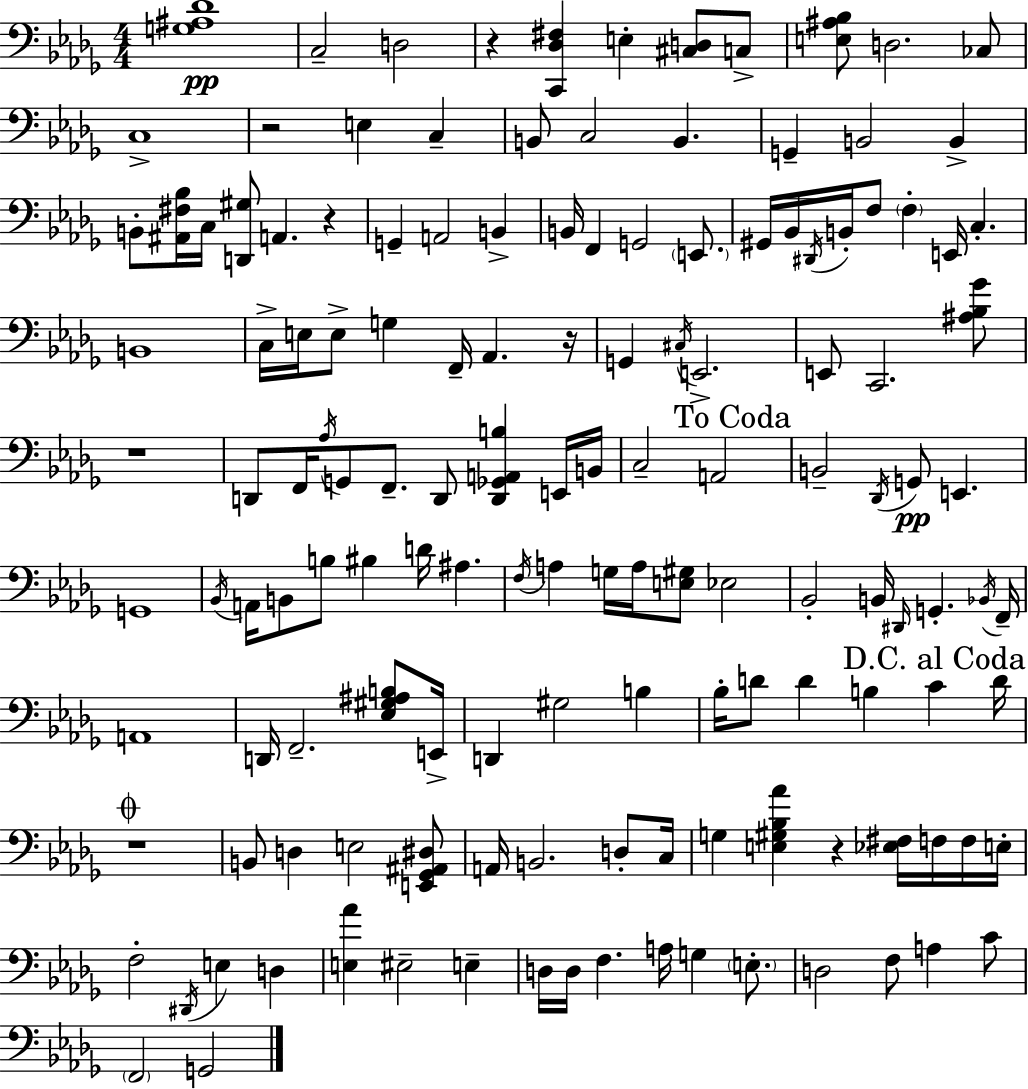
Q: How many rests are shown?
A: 7